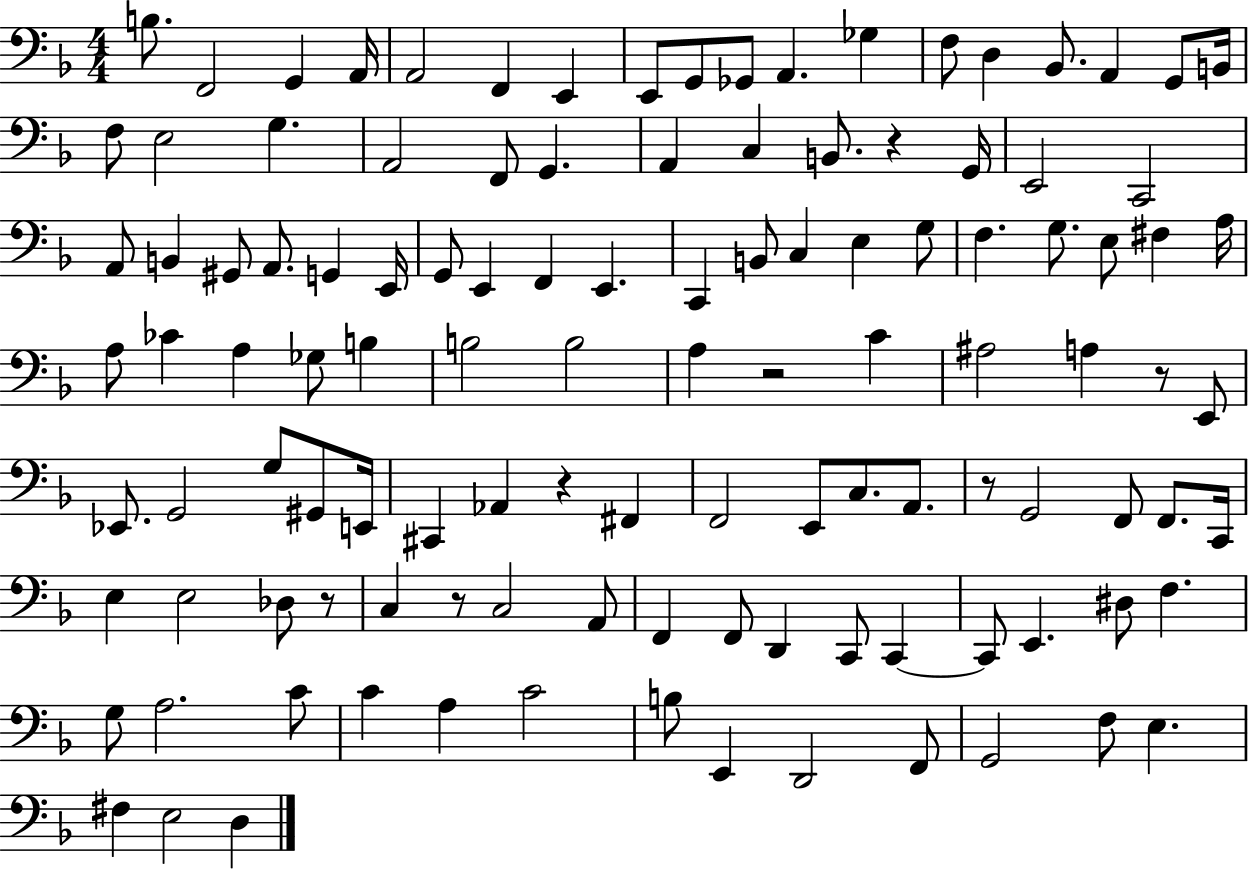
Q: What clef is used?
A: bass